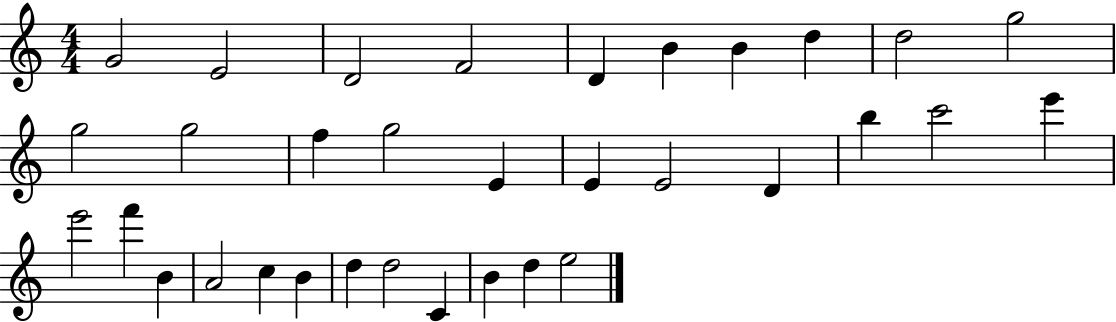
{
  \clef treble
  \numericTimeSignature
  \time 4/4
  \key c \major
  g'2 e'2 | d'2 f'2 | d'4 b'4 b'4 d''4 | d''2 g''2 | \break g''2 g''2 | f''4 g''2 e'4 | e'4 e'2 d'4 | b''4 c'''2 e'''4 | \break e'''2 f'''4 b'4 | a'2 c''4 b'4 | d''4 d''2 c'4 | b'4 d''4 e''2 | \break \bar "|."
}